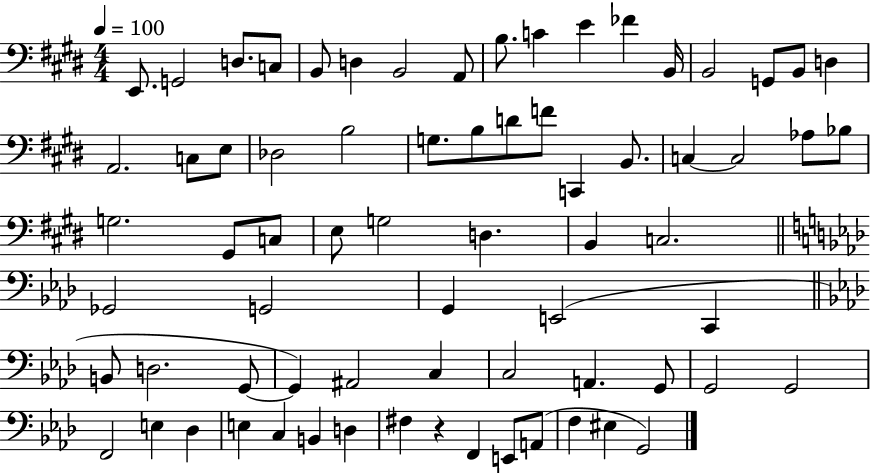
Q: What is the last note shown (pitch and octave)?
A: G2